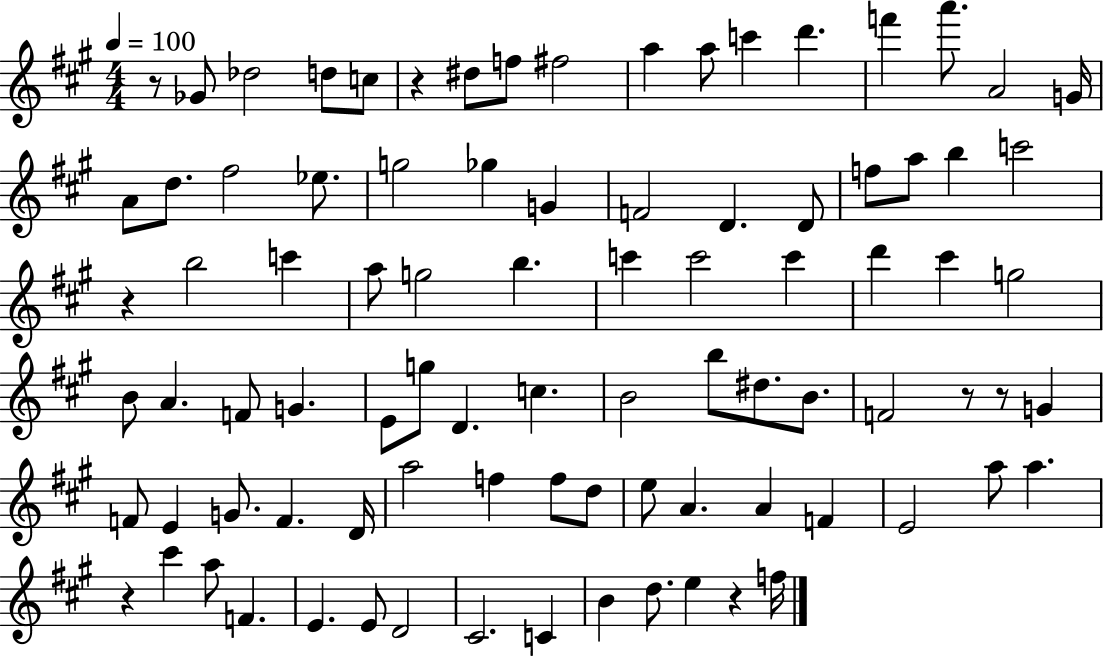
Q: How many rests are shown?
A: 7